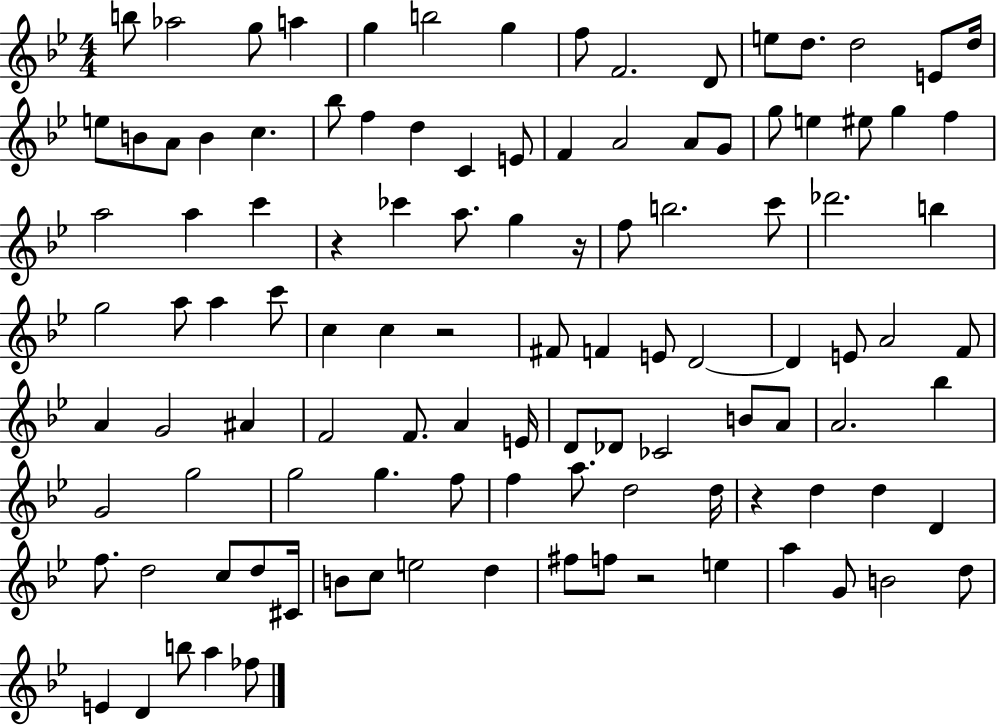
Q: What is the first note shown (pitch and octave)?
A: B5